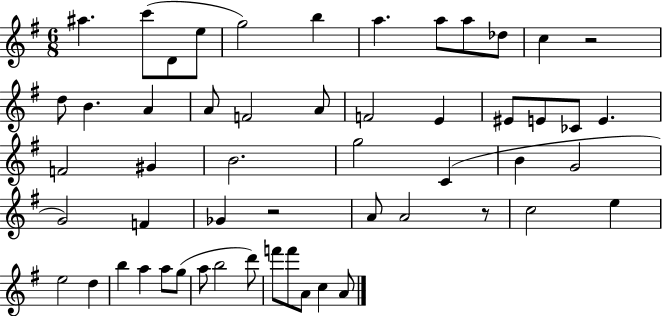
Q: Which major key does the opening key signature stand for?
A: G major